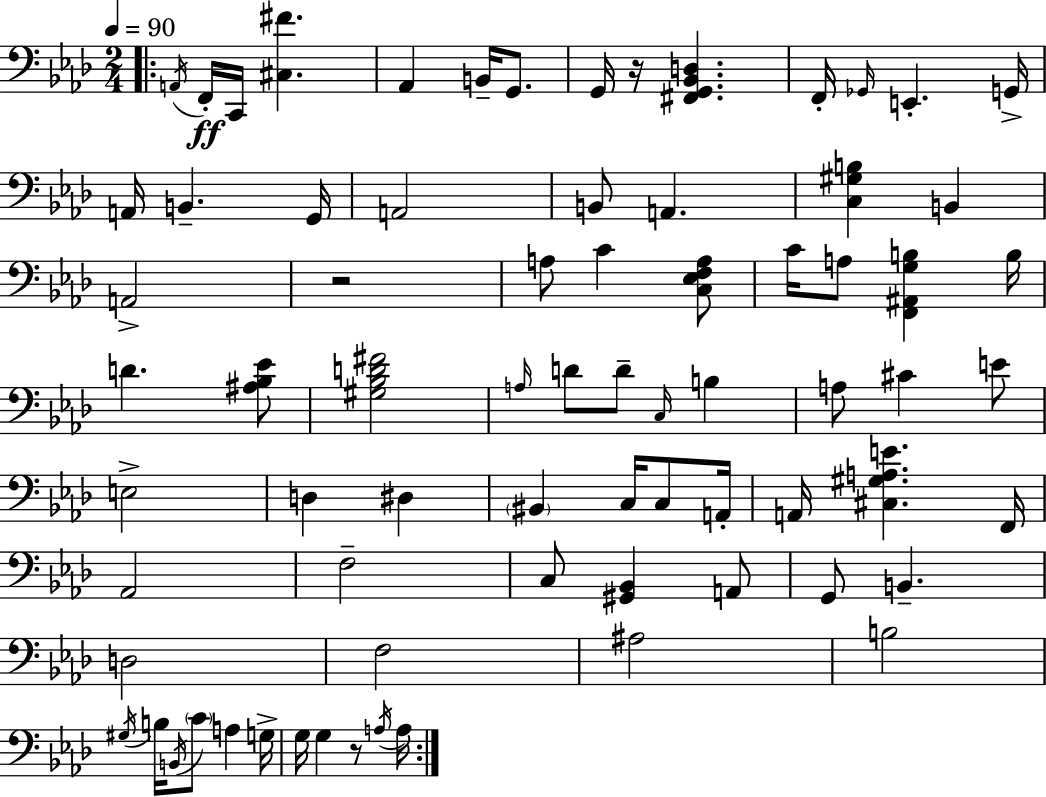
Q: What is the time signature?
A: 2/4